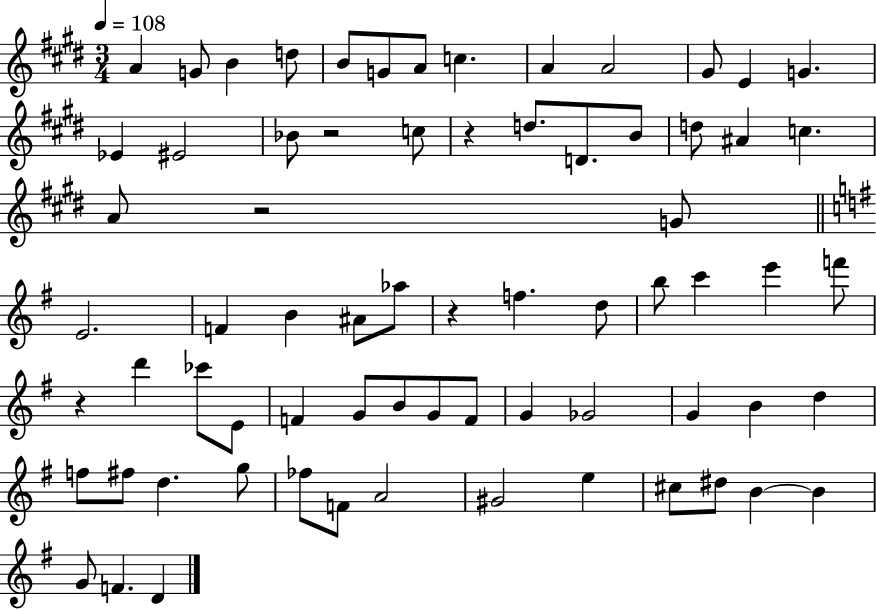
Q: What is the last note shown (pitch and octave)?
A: D4